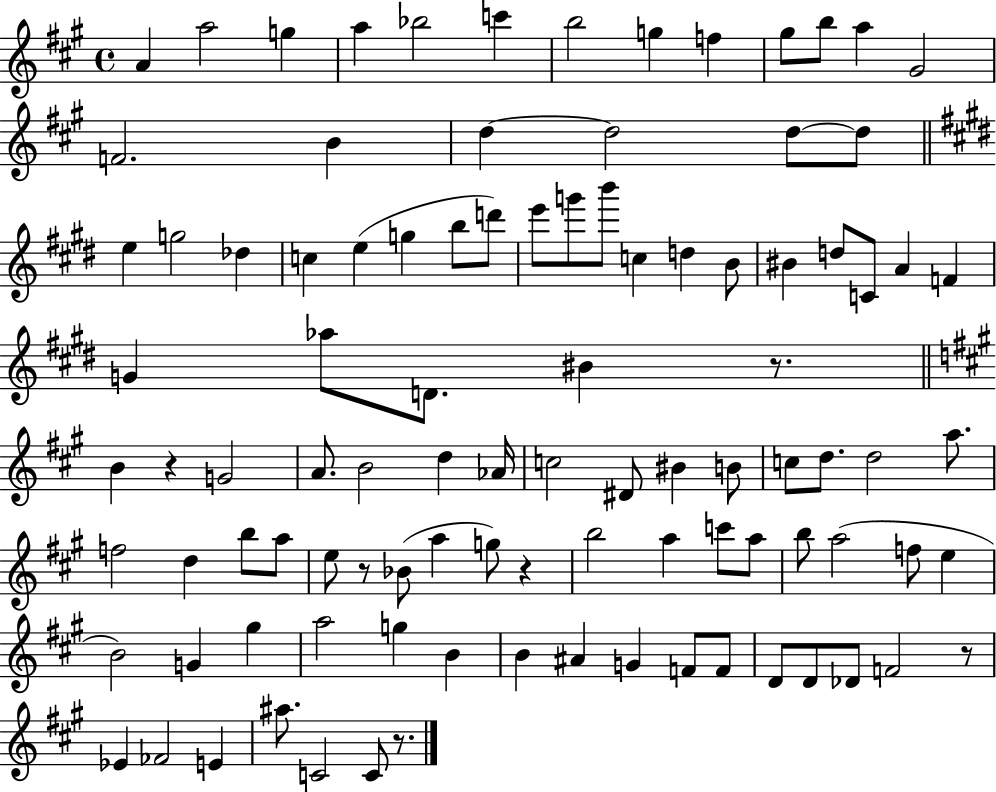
A4/q A5/h G5/q A5/q Bb5/h C6/q B5/h G5/q F5/q G#5/e B5/e A5/q G#4/h F4/h. B4/q D5/q D5/h D5/e D5/e E5/q G5/h Db5/q C5/q E5/q G5/q B5/e D6/e E6/e G6/e B6/e C5/q D5/q B4/e B#4/q D5/e C4/e A4/q F4/q G4/q Ab5/e D4/e. B#4/q R/e. B4/q R/q G4/h A4/e. B4/h D5/q Ab4/s C5/h D#4/e B#4/q B4/e C5/e D5/e. D5/h A5/e. F5/h D5/q B5/e A5/e E5/e R/e Bb4/e A5/q G5/e R/q B5/h A5/q C6/e A5/e B5/e A5/h F5/e E5/q B4/h G4/q G#5/q A5/h G5/q B4/q B4/q A#4/q G4/q F4/e F4/e D4/e D4/e Db4/e F4/h R/e Eb4/q Fb4/h E4/q A#5/e. C4/h C4/e R/e.